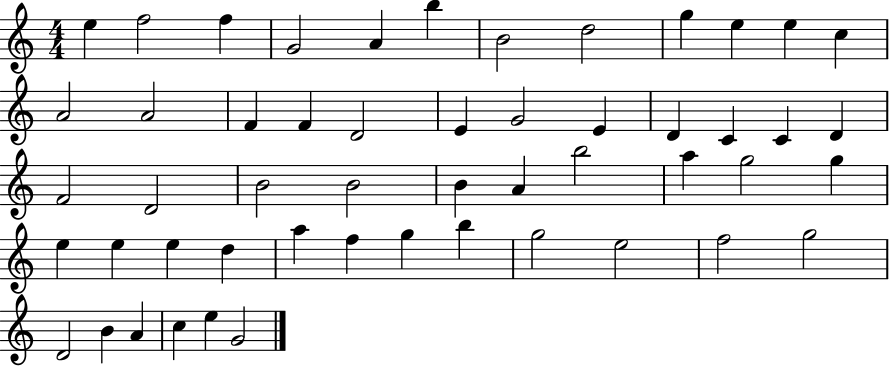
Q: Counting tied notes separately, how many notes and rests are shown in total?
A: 52